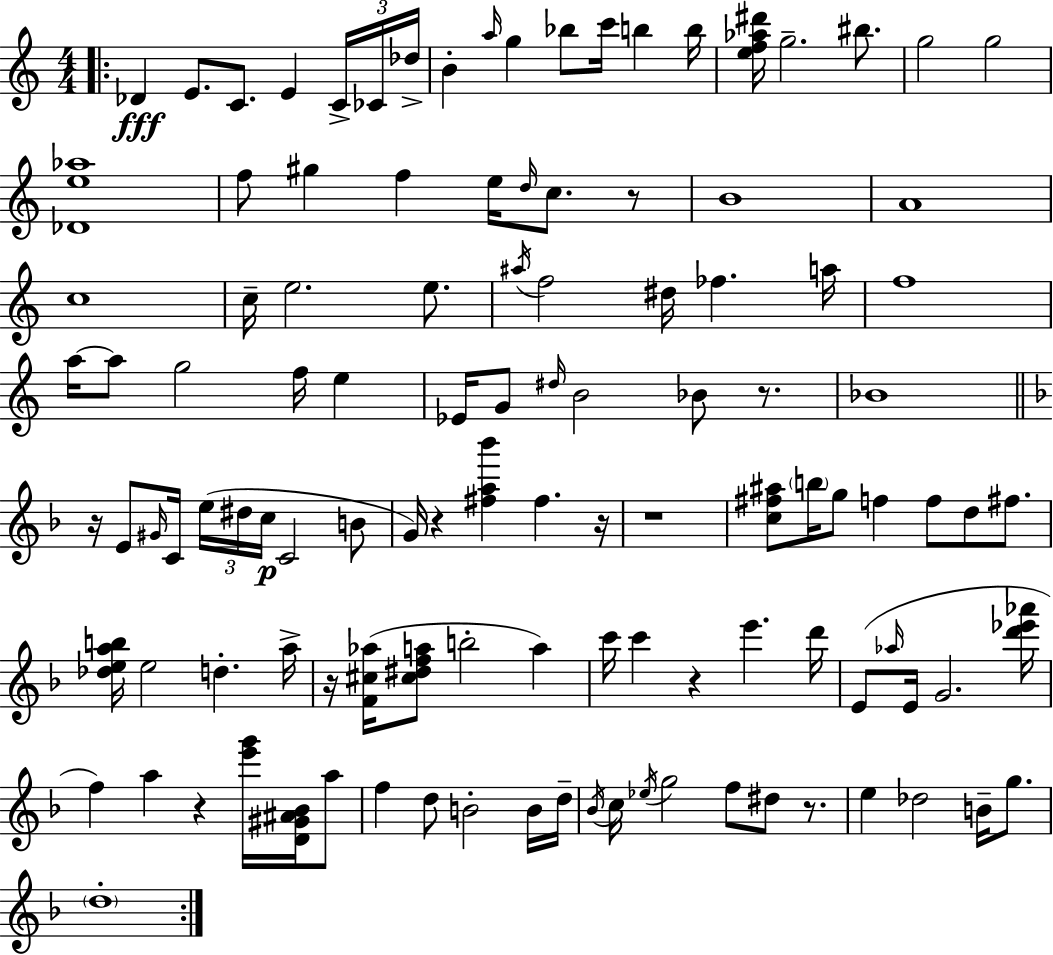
{
  \clef treble
  \numericTimeSignature
  \time 4/4
  \key a \minor
  \repeat volta 2 { \bar ".|:" des'4\fff e'8. c'8. e'4 \tuplet 3/2 { c'16-> ces'16 des''16-> } | b'4-. \grace { a''16 } g''4 bes''8 c'''16 b''4 b''16 | <e'' f'' aes'' dis'''>16 g''2.-- bis''8. | g''2 g''2 | \break <des' e'' aes''>1 | f''8 gis''4 f''4 e''16 \grace { d''16 } c''8. r8 | b'1 | a'1 | \break c''1 | c''16-- e''2. e''8. | \acciaccatura { ais''16 } f''2 dis''16 fes''4. a''16 | f''1 | \break a''16~ a''8 g''2 f''16 e''4 | ees'16 g'8 \grace { dis''16 } b'2 bes'8 r8. | bes'1 | \bar "||" \break \key d \minor r16 e'8 \grace { gis'16 } c'16 \tuplet 3/2 { e''16( dis''16 c''16\p } c'2 b'8 | g'16) r4 <fis'' a'' bes'''>4 fis''4. r16 | r1 | <c'' fis'' ais''>8 \parenthesize b''16 g''8 f''4 f''8 d''8 fis''8. | \break <des'' e'' a'' b''>16 e''2 d''4.-. a''16-> | r16 <f' cis'' aes''>16( <cis'' dis'' f'' a''>8 b''2-. a''4) | c'''16 c'''4 r4 e'''4. d'''16 | e'8( \grace { aes''16 } e'16 g'2. <d''' ees''' aes'''>16 | \break f''4) a''4 r4 <e''' g'''>16 <d' gis' ais' bes'>16 a''8 | f''4 d''8 b'2-. b'16 d''16-- | \acciaccatura { bes'16 } c''16 \acciaccatura { ees''16 } g''2 f''8 dis''8 r8. | e''4 des''2 b'16-- g''8. | \break \parenthesize d''1-. | }
}